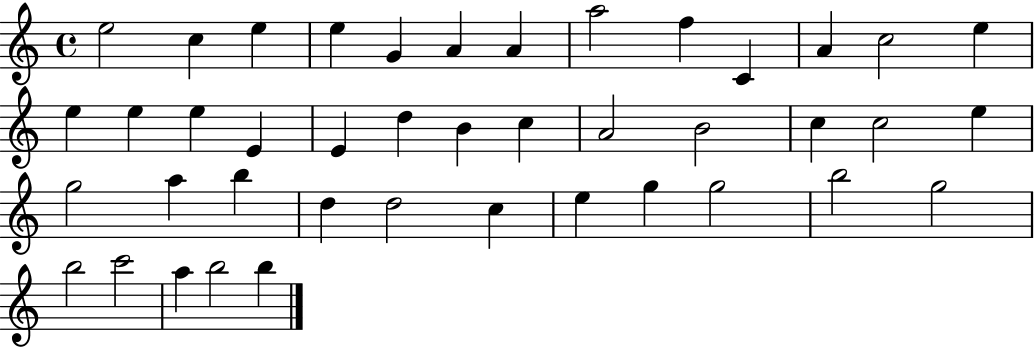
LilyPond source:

{
  \clef treble
  \time 4/4
  \defaultTimeSignature
  \key c \major
  e''2 c''4 e''4 | e''4 g'4 a'4 a'4 | a''2 f''4 c'4 | a'4 c''2 e''4 | \break e''4 e''4 e''4 e'4 | e'4 d''4 b'4 c''4 | a'2 b'2 | c''4 c''2 e''4 | \break g''2 a''4 b''4 | d''4 d''2 c''4 | e''4 g''4 g''2 | b''2 g''2 | \break b''2 c'''2 | a''4 b''2 b''4 | \bar "|."
}